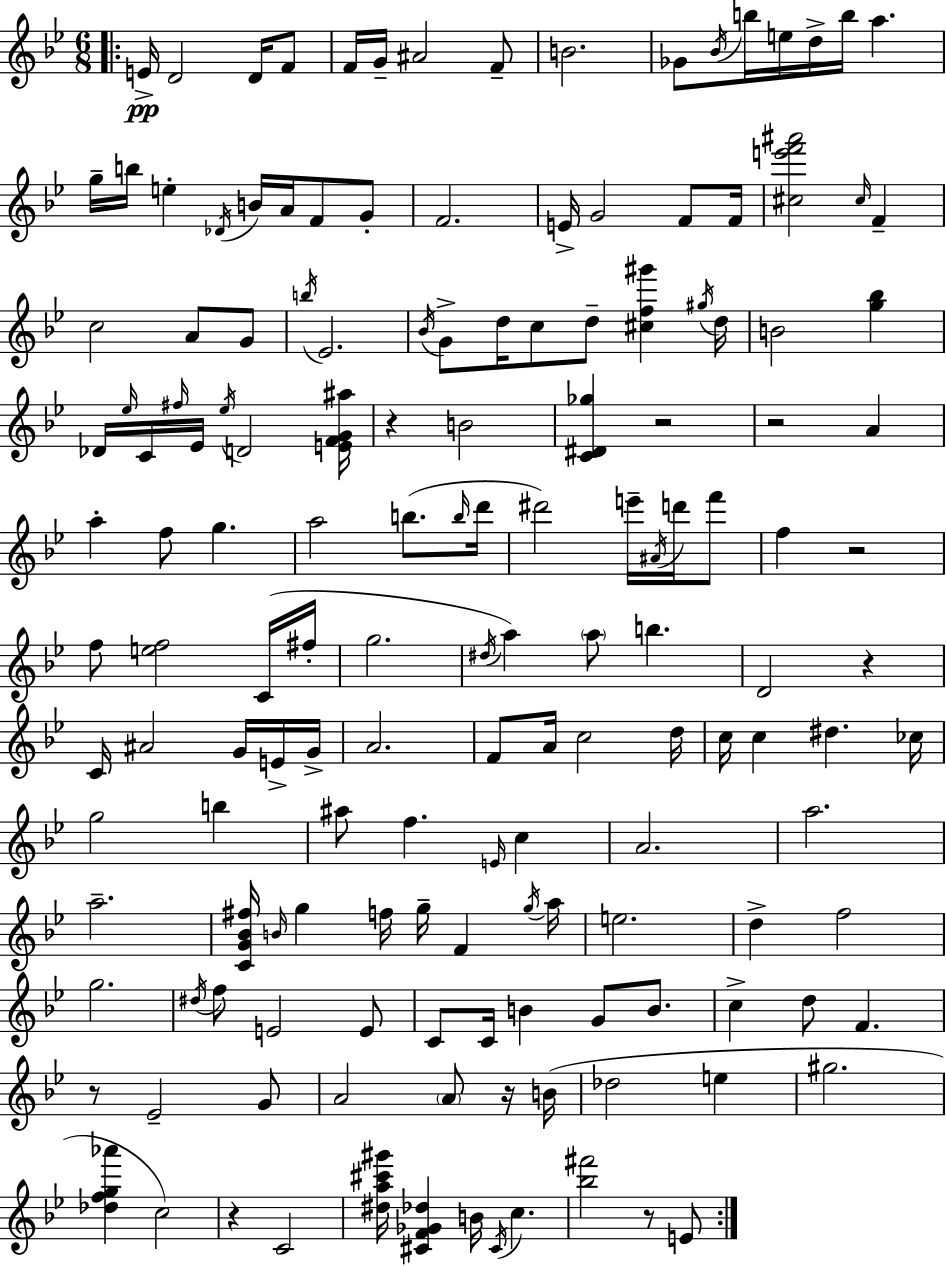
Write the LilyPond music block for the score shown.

{
  \clef treble
  \numericTimeSignature
  \time 6/8
  \key bes \major
  \repeat volta 2 { \bar ".|:" e'16->\pp d'2 d'16 f'8 | f'16 g'16-- ais'2 f'8-- | b'2. | ges'8 \acciaccatura { bes'16 } b''16 e''16 d''16-> b''16 a''4. | \break g''16-- b''16 e''4-. \acciaccatura { des'16 } b'16 a'16 f'8 g'8-. | f'2. | e'16-> g'2 f'8 f'16 | <cis'' e''' f''' ais'''>2 \grace { cis''16 } f'4-- | \break c''2 a'8 g'8 | \acciaccatura { b''16 } ees'2. | \acciaccatura { bes'16 } g'8-> d''16 c''8 d''8-- <cis'' f'' gis'''>4 \acciaccatura { gis''16 } d''16 | b'2 <g'' bes''>4 | \break des'16 \grace { ees''16 } c'16 \grace { fis''16 } ees'16 \acciaccatura { ees''16 } d'2 <e' f' g' ais''>16 | r4 b'2 | <c' dis' ges''>4 r2 | r2 a'4 | \break a''4-. f''8 g''4. | a''2 b''8.( \grace { b''16 } d'''16 | dis'''2) e'''16-- \acciaccatura { ais'16 } d'''16 f'''8 | f''4 r2 | \break f''8 <e'' f''>2 c'16( fis''16-. | g''2. | \acciaccatura { dis''16 } a''4) \parenthesize a''8 b''4. | d'2 r4 | \break c'16 ais'2 g'16 e'16-> g'16-> | a'2. | f'8 a'16 c''2 d''16 | c''16 c''4 dis''4. ces''16 | \break g''2 b''4 | ais''8 f''4. \grace { e'16 } c''4 | a'2. | a''2. | \break a''2.-- | <c' g' bes' fis''>16 \grace { b'16 } g''4 f''16 g''16-- f'4 \acciaccatura { g''16 } a''16 | e''2. | d''4-> f''2 | \break g''2. | \acciaccatura { dis''16 } f''8 e'2 e'8 | c'8 c'16 b'4 g'8 b'8. | c''4-> d''8 f'4. | \break r8 ees'2-- g'8 | a'2 \parenthesize a'8 r16 b'16( | des''2 e''4 | gis''2. | \break <des'' f'' g'' aes'''>4 c''2) | r4 c'2 | <dis'' a'' cis''' gis'''>16 <cis' f' ges' des''>4 b'16 \acciaccatura { cis'16 } c''4. | <bes'' fis'''>2 r8 e'8 | \break }
}